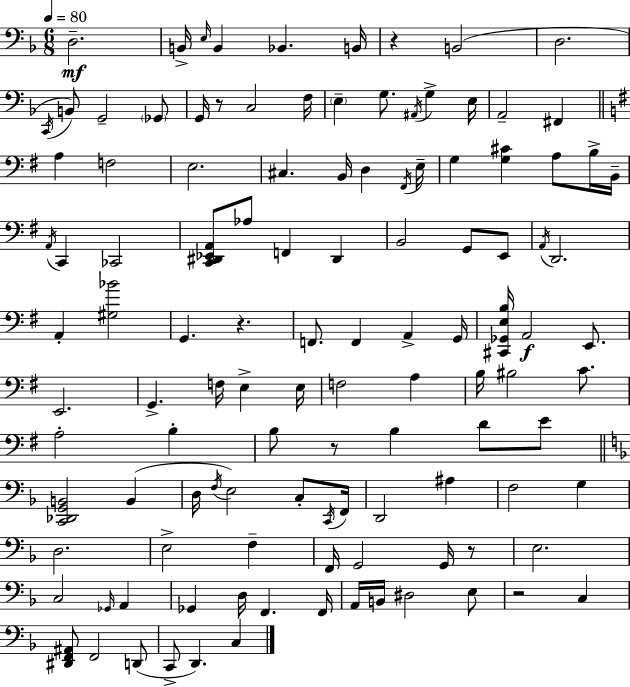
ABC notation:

X:1
T:
M:6/8
L:1/8
Q:1/4=80
K:F clef=bass
!mf!!tenuto!D,6 | !accent!=B,,/2 {E,/2} =B,,2 _B,,3 =B,,/2 | z2 (=B,,4 | D,6 |
{/C,,/2} =B,,) !tenuto!G,,4 _G,, | G,,/2 z C,4 F,/2 | !tenuto!E,2 G,3/2 {/^A,,/2} !accent!G,2 E,/2 | !tenuto!A,,4 ^F,,2 ||
K:G clef=bass
A,2 =F,4 | E,6 | ^C,3 B,,/2 D,2 {/F,,/2} !tenuto!E,/2 | G,2 [G,^C]2 A, !accent!B,/2 !tenuto!B,,/2 |
{/A,,/2} C,,2 _C,,4 | [C,,^D,,_E,,A,,] _A, =F,,2 ^D,,2 | B,,4 G,, E,, | {/A,,/2} D,,6 |
.A,,2 [^G,_B]4 | G,,3 z3 | =F,,3/2 =F,,2 !accent!A,,2 G,,/2 | [^C,,_G,,E,B,]/2 !f!A,,4 E,,3/2 |
E,,6 | !accent!G,,3 =F,/2 !accent!E,2 E,/2 | =F,4 A,2 | B,/2 ^B,4 C3/2 |
.A,4 .B,2 | B, z B,2 D E ||
K:F clef=bass
[C,,_D,,G,,=B,,]4 (=B,,2 | D,/2 {/F,/2} E,4) .C, {/C,,/2} F,,/2 | D,,4 ^A,2 | F,4 G,2 |
D,6 | !accent!E,4 !tenuto!F,2 | F,,/2 G,,4 G,,/2 z | E,6 |
C,4 {_G,,/2} A,,2 | _G,,2 D,/2 F,,3 F,,/2 | A,,/2 =B,,/2 ^D,4 E, | z4 C,2 |
[^D,,F,,^A,,] F,,4 (=D,, | !accent!C,, D,,3) C,2 |]